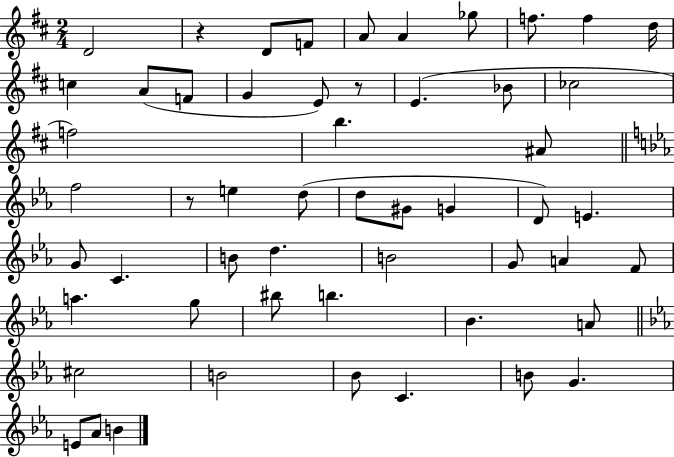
{
  \clef treble
  \numericTimeSignature
  \time 2/4
  \key d \major
  d'2 | r4 d'8 f'8 | a'8 a'4 ges''8 | f''8. f''4 d''16 | \break c''4 a'8( f'8 | g'4 e'8) r8 | e'4.( bes'8 | ces''2 | \break f''2) | b''4. ais'8 | \bar "||" \break \key ees \major f''2 | r8 e''4 d''8( | d''8 gis'8 g'4 | d'8) e'4. | \break g'8 c'4. | b'8 d''4. | b'2 | g'8 a'4 f'8 | \break a''4. g''8 | bis''8 b''4. | bes'4. a'8 | \bar "||" \break \key ees \major cis''2 | b'2 | bes'8 c'4. | b'8 g'4. | \break e'8 aes'8 b'4 | \bar "|."
}